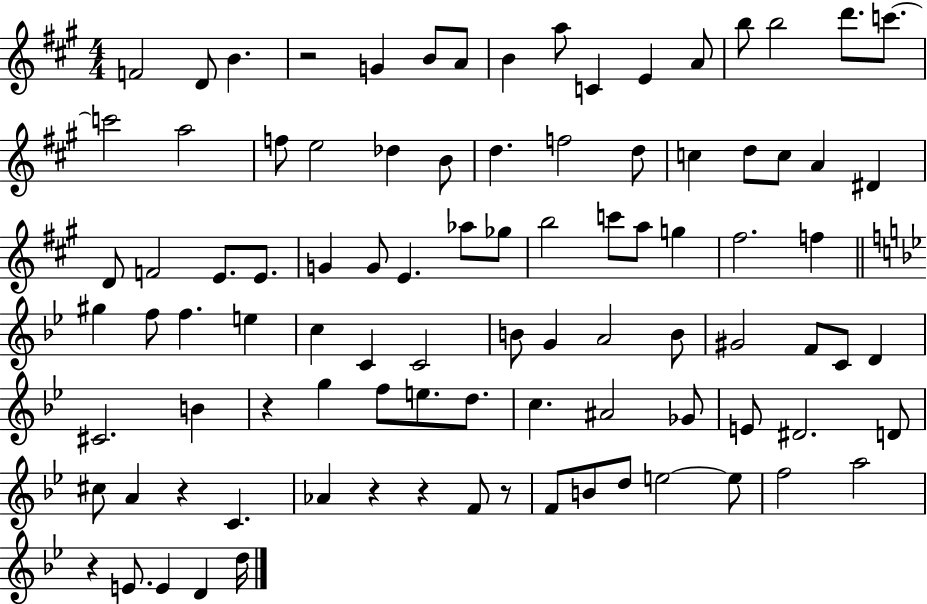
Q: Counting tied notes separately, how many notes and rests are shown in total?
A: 94